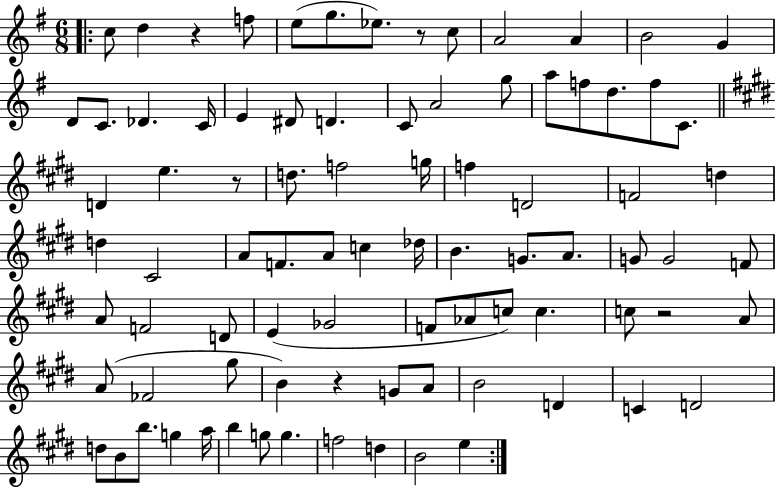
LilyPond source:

{
  \clef treble
  \numericTimeSignature
  \time 6/8
  \key g \major
  \repeat volta 2 { \bar ".|:" c''8 d''4 r4 f''8 | e''8( g''8. ees''8.) r8 c''8 | a'2 a'4 | b'2 g'4 | \break d'8 c'8. des'4. c'16 | e'4 dis'8 d'4. | c'8 a'2 g''8 | a''8 f''8 d''8. f''8 c'8. | \break \bar "||" \break \key e \major d'4 e''4. r8 | d''8. f''2 g''16 | f''4 d'2 | f'2 d''4 | \break d''4 cis'2 | a'8 f'8. a'8 c''4 des''16 | b'4. g'8. a'8. | g'8 g'2 f'8 | \break a'8 f'2 d'8 | e'4( ges'2 | f'8 aes'8 c''8) c''4. | c''8 r2 a'8 | \break a'8( fes'2 gis''8 | b'4) r4 g'8 a'8 | b'2 d'4 | c'4 d'2 | \break d''8 b'8 b''8. g''4 a''16 | b''4 g''8 g''4. | f''2 d''4 | b'2 e''4 | \break }
}